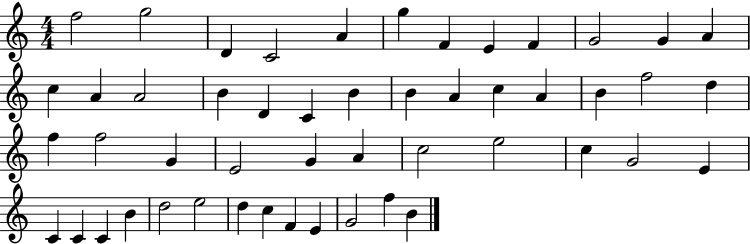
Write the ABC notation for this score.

X:1
T:
M:4/4
L:1/8
K:C
f4 g4 | D2 C4 A2 | g2 F2 E2 F2 | G4 G2 A2 |
c2 A2 A4 | B2 D2 C2 B2 | B2 A2 c2 A2 | B2 f4 d2 |
f2 f4 G2 | E4 G2 A2 | c4 e4 | c2 G4 E2 |
C2 C2 C2 B2 | d4 e4 | d2 c2 F2 E2 | G4 f2 B2 |]